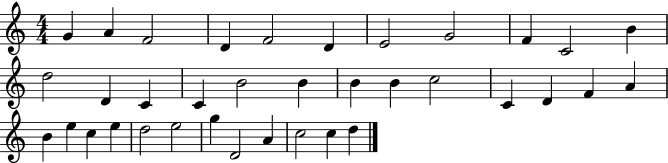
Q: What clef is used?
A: treble